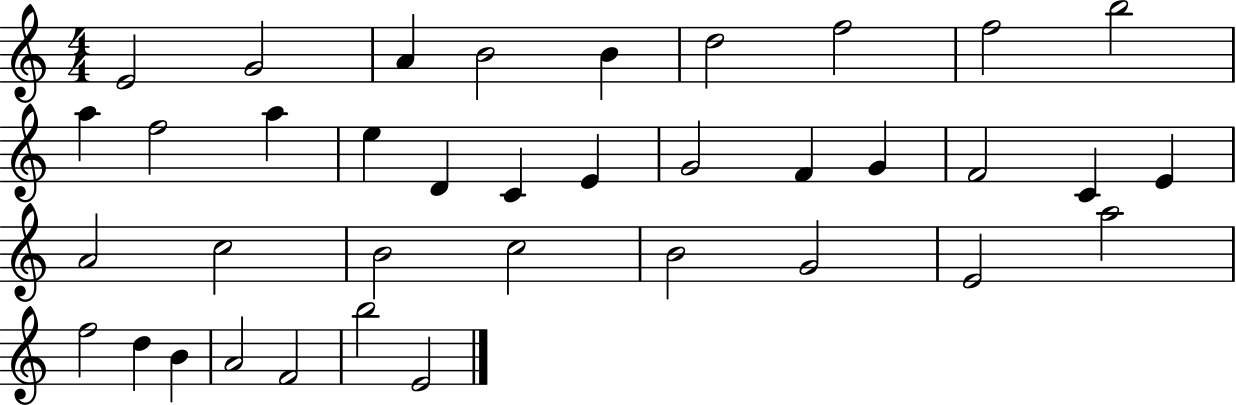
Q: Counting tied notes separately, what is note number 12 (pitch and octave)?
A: A5